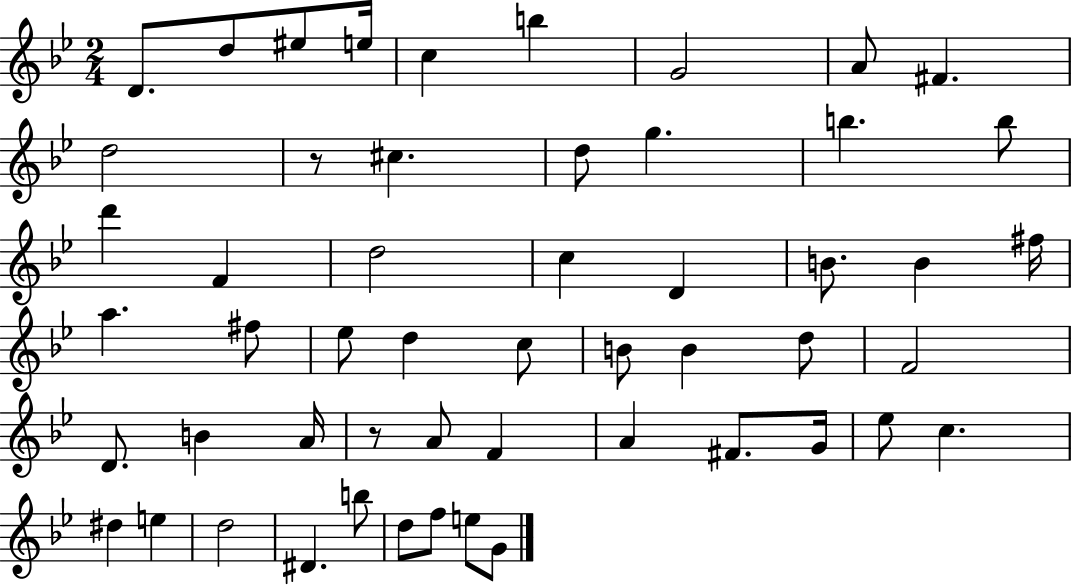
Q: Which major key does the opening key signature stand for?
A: Bb major